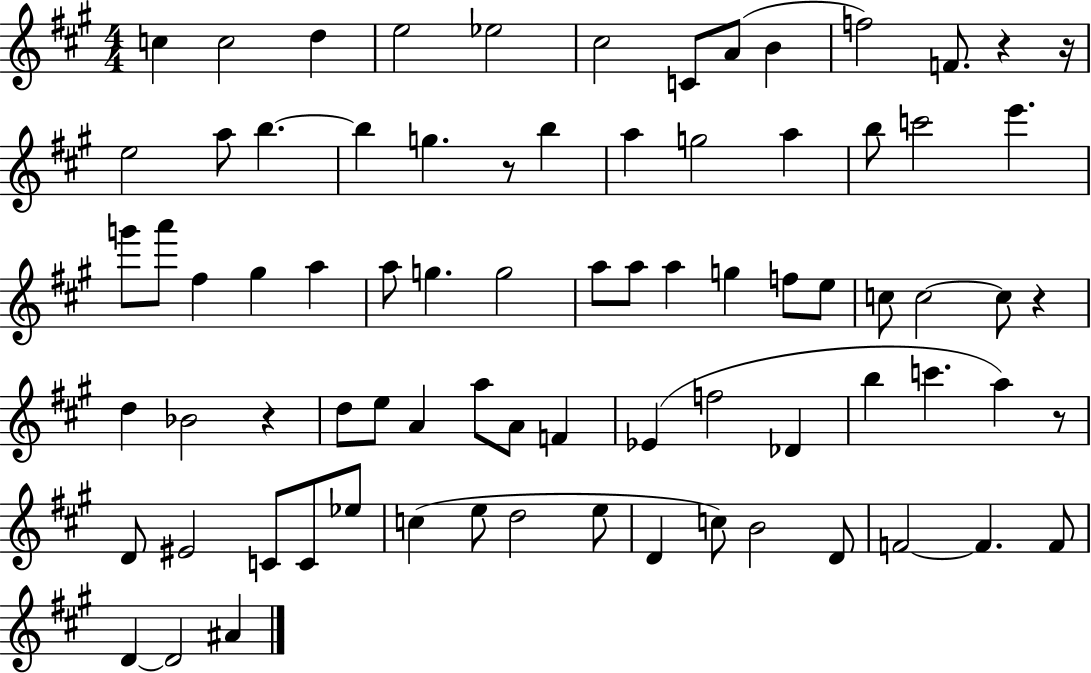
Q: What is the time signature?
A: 4/4